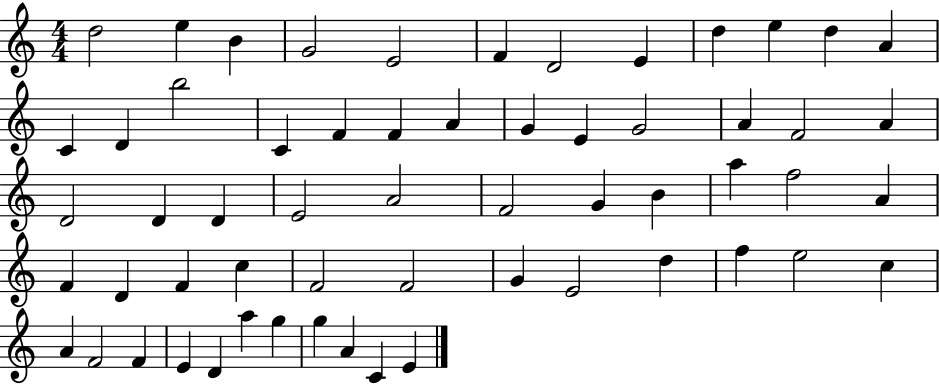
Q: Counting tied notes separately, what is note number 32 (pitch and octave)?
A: G4